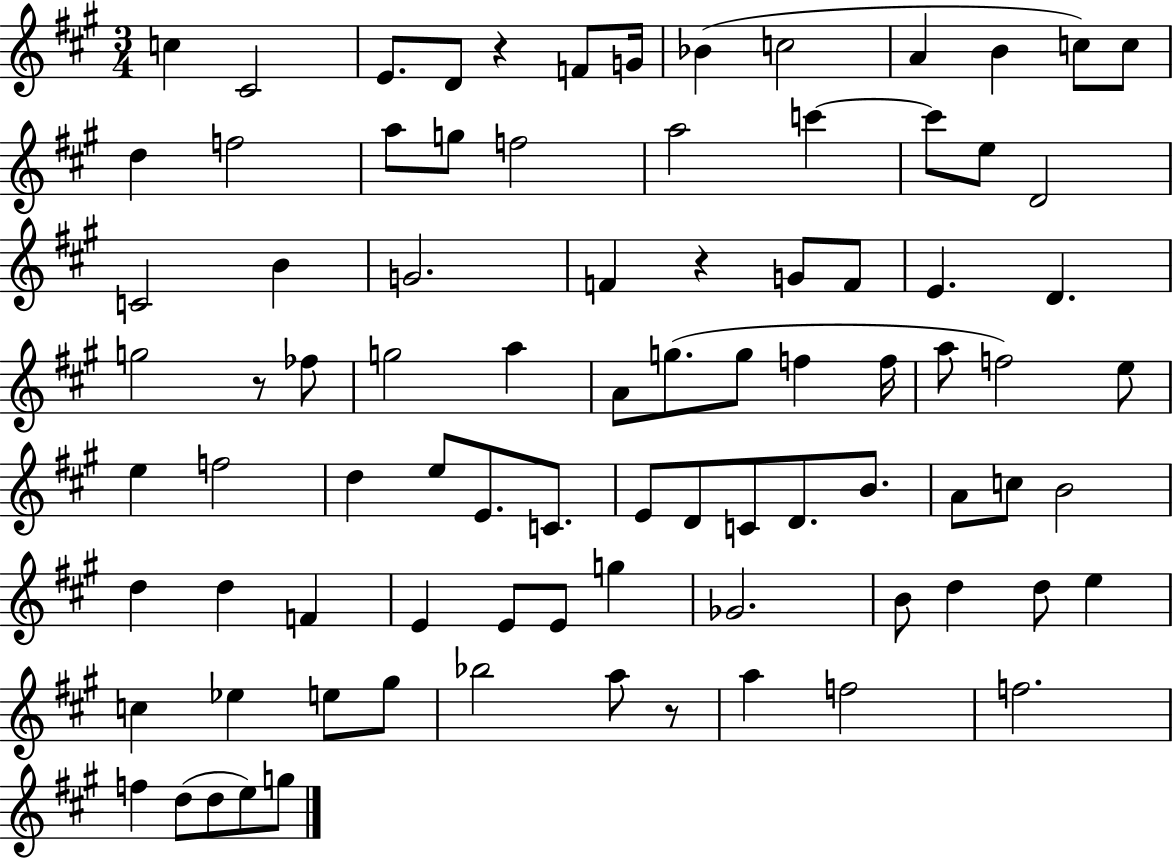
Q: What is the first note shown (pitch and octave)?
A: C5